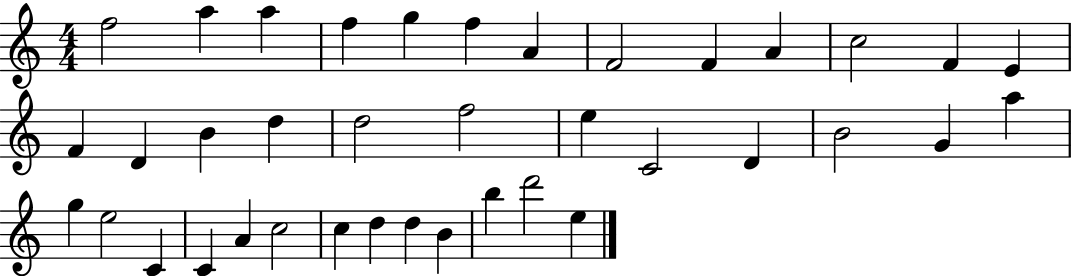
F5/h A5/q A5/q F5/q G5/q F5/q A4/q F4/h F4/q A4/q C5/h F4/q E4/q F4/q D4/q B4/q D5/q D5/h F5/h E5/q C4/h D4/q B4/h G4/q A5/q G5/q E5/h C4/q C4/q A4/q C5/h C5/q D5/q D5/q B4/q B5/q D6/h E5/q